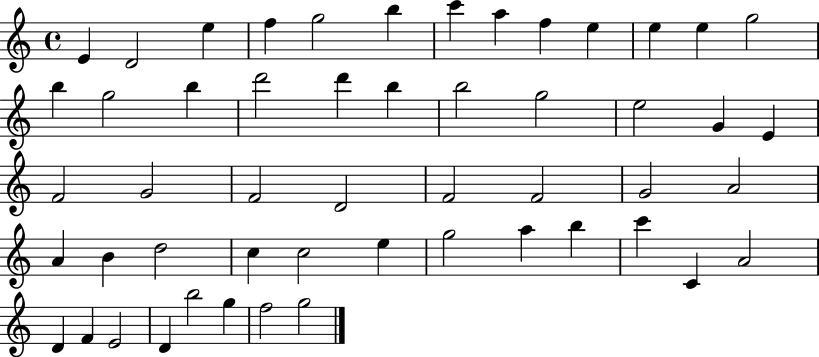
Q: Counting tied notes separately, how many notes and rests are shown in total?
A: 52